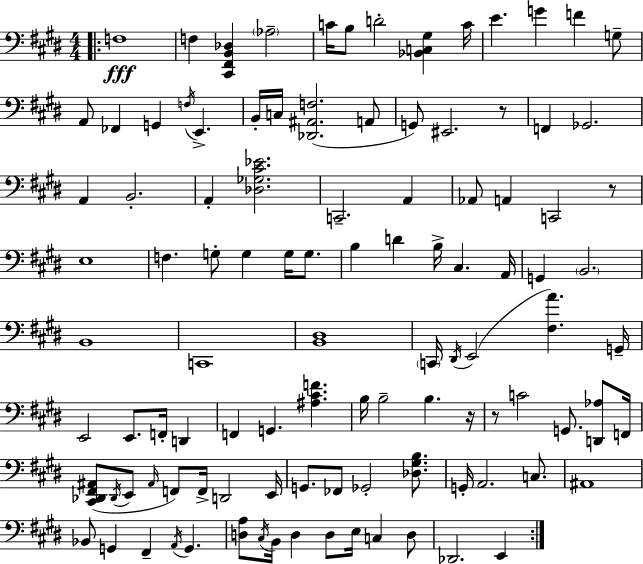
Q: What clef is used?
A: bass